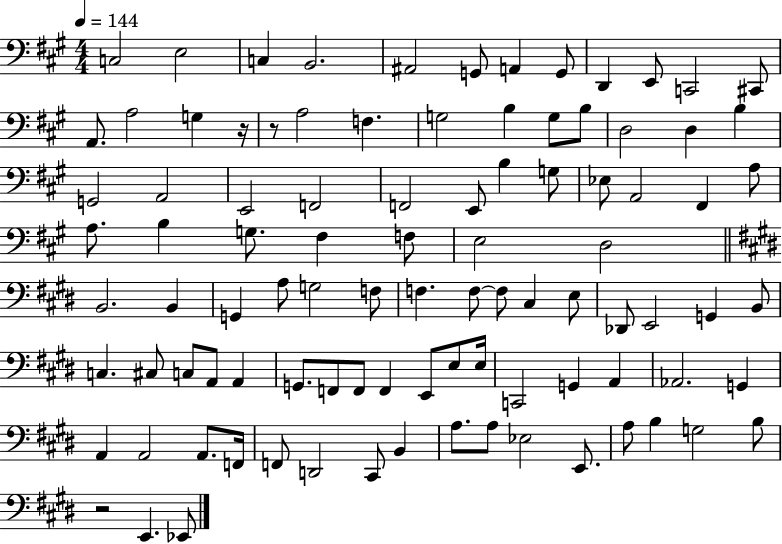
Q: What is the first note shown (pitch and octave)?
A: C3